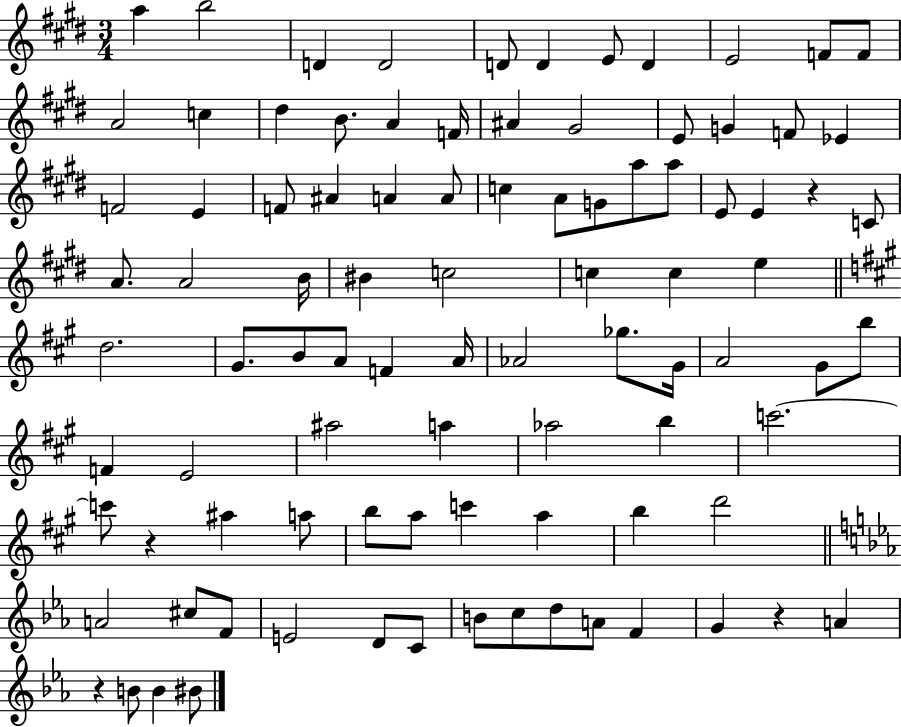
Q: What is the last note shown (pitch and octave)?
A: B#4